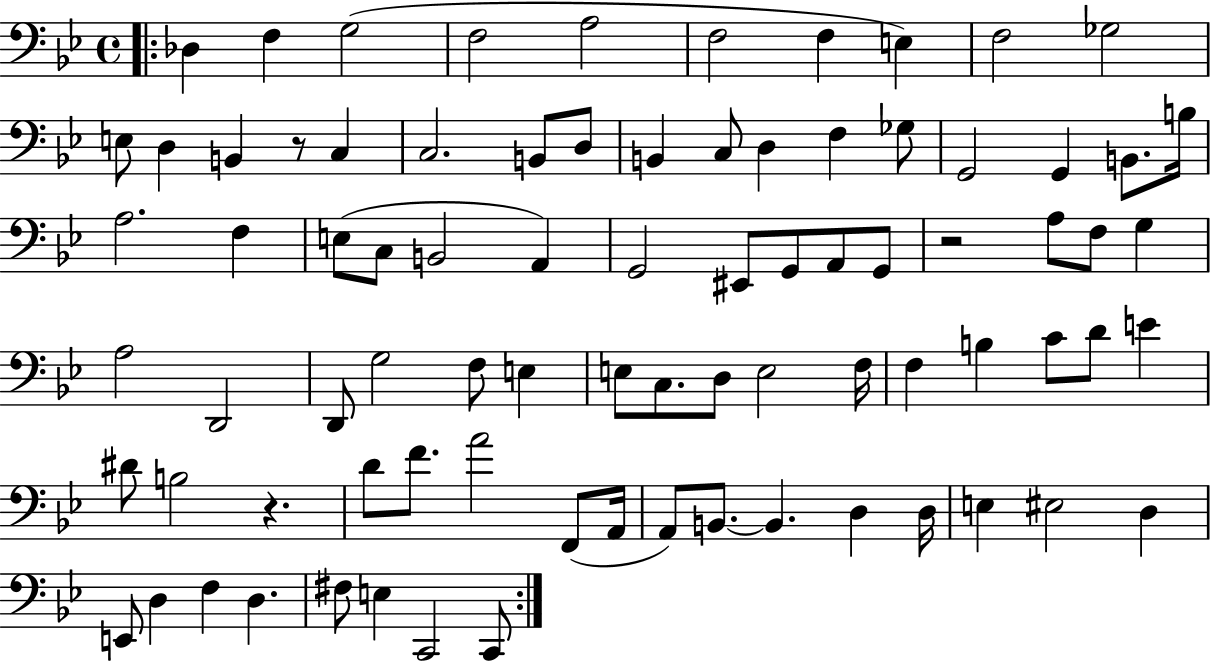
{
  \clef bass
  \time 4/4
  \defaultTimeSignature
  \key bes \major
  \repeat volta 2 { \bar ".|:" des4 f4 g2( | f2 a2 | f2 f4 e4) | f2 ges2 | \break e8 d4 b,4 r8 c4 | c2. b,8 d8 | b,4 c8 d4 f4 ges8 | g,2 g,4 b,8. b16 | \break a2. f4 | e8( c8 b,2 a,4) | g,2 eis,8 g,8 a,8 g,8 | r2 a8 f8 g4 | \break a2 d,2 | d,8 g2 f8 e4 | e8 c8. d8 e2 f16 | f4 b4 c'8 d'8 e'4 | \break dis'8 b2 r4. | d'8 f'8. a'2 f,8( a,16 | a,8) b,8.~ b,4. d4 d16 | e4 eis2 d4 | \break e,8 d4 f4 d4. | fis8 e4 c,2 c,8 | }
}